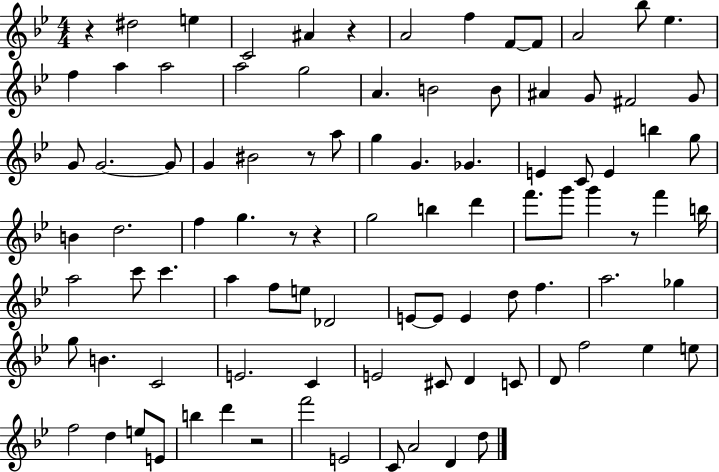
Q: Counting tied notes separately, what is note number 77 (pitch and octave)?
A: F5